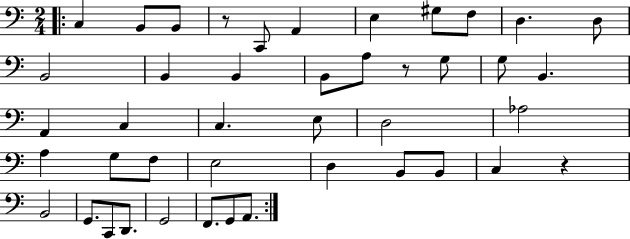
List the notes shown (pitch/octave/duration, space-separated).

C3/q B2/e B2/e R/e C2/e A2/q E3/q G#3/e F3/e D3/q. D3/e B2/h B2/q B2/q B2/e A3/e R/e G3/e G3/e B2/q. A2/q C3/q C3/q. E3/e D3/h Ab3/h A3/q G3/e F3/e E3/h D3/q B2/e B2/e C3/q R/q B2/h G2/e. C2/e D2/e. G2/h F2/e. G2/e A2/e.